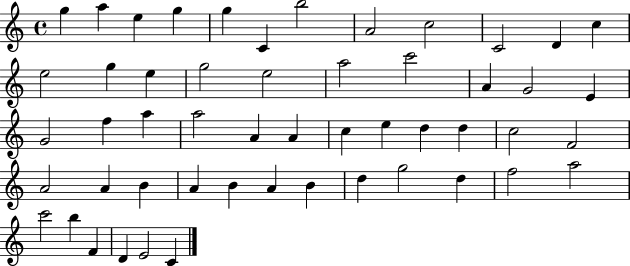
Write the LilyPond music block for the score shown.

{
  \clef treble
  \time 4/4
  \defaultTimeSignature
  \key c \major
  g''4 a''4 e''4 g''4 | g''4 c'4 b''2 | a'2 c''2 | c'2 d'4 c''4 | \break e''2 g''4 e''4 | g''2 e''2 | a''2 c'''2 | a'4 g'2 e'4 | \break g'2 f''4 a''4 | a''2 a'4 a'4 | c''4 e''4 d''4 d''4 | c''2 f'2 | \break a'2 a'4 b'4 | a'4 b'4 a'4 b'4 | d''4 g''2 d''4 | f''2 a''2 | \break c'''2 b''4 f'4 | d'4 e'2 c'4 | \bar "|."
}